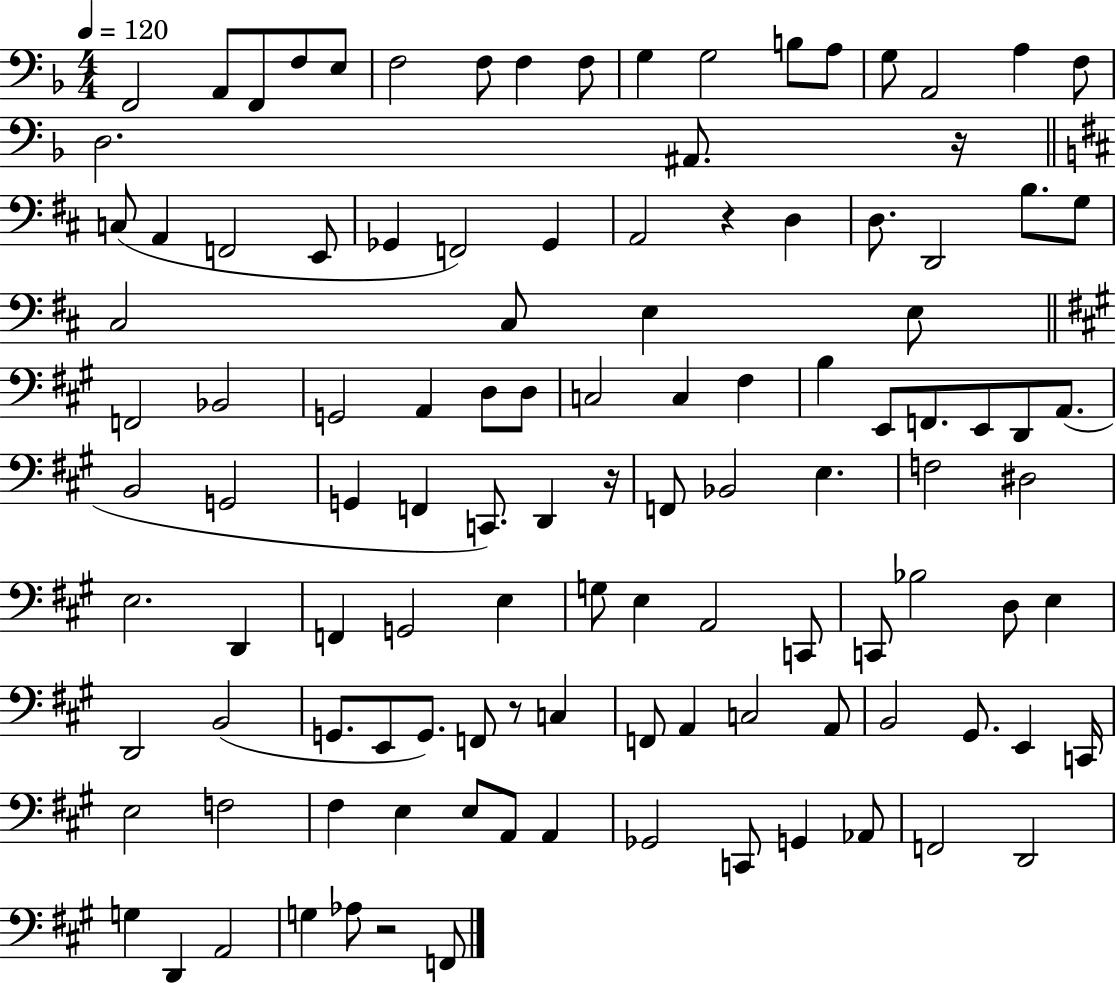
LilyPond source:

{
  \clef bass
  \numericTimeSignature
  \time 4/4
  \key f \major
  \tempo 4 = 120
  f,2 a,8 f,8 f8 e8 | f2 f8 f4 f8 | g4 g2 b8 a8 | g8 a,2 a4 f8 | \break d2. ais,8. r16 | \bar "||" \break \key d \major c8( a,4 f,2 e,8 | ges,4 f,2) ges,4 | a,2 r4 d4 | d8. d,2 b8. g8 | \break cis2 cis8 e4 e8 | \bar "||" \break \key a \major f,2 bes,2 | g,2 a,4 d8 d8 | c2 c4 fis4 | b4 e,8 f,8. e,8 d,8 a,8.( | \break b,2 g,2 | g,4 f,4 c,8.) d,4 r16 | f,8 bes,2 e4. | f2 dis2 | \break e2. d,4 | f,4 g,2 e4 | g8 e4 a,2 c,8 | c,8 bes2 d8 e4 | \break d,2 b,2( | g,8. e,8 g,8.) f,8 r8 c4 | f,8 a,4 c2 a,8 | b,2 gis,8. e,4 c,16 | \break e2 f2 | fis4 e4 e8 a,8 a,4 | ges,2 c,8 g,4 aes,8 | f,2 d,2 | \break g4 d,4 a,2 | g4 aes8 r2 f,8 | \bar "|."
}